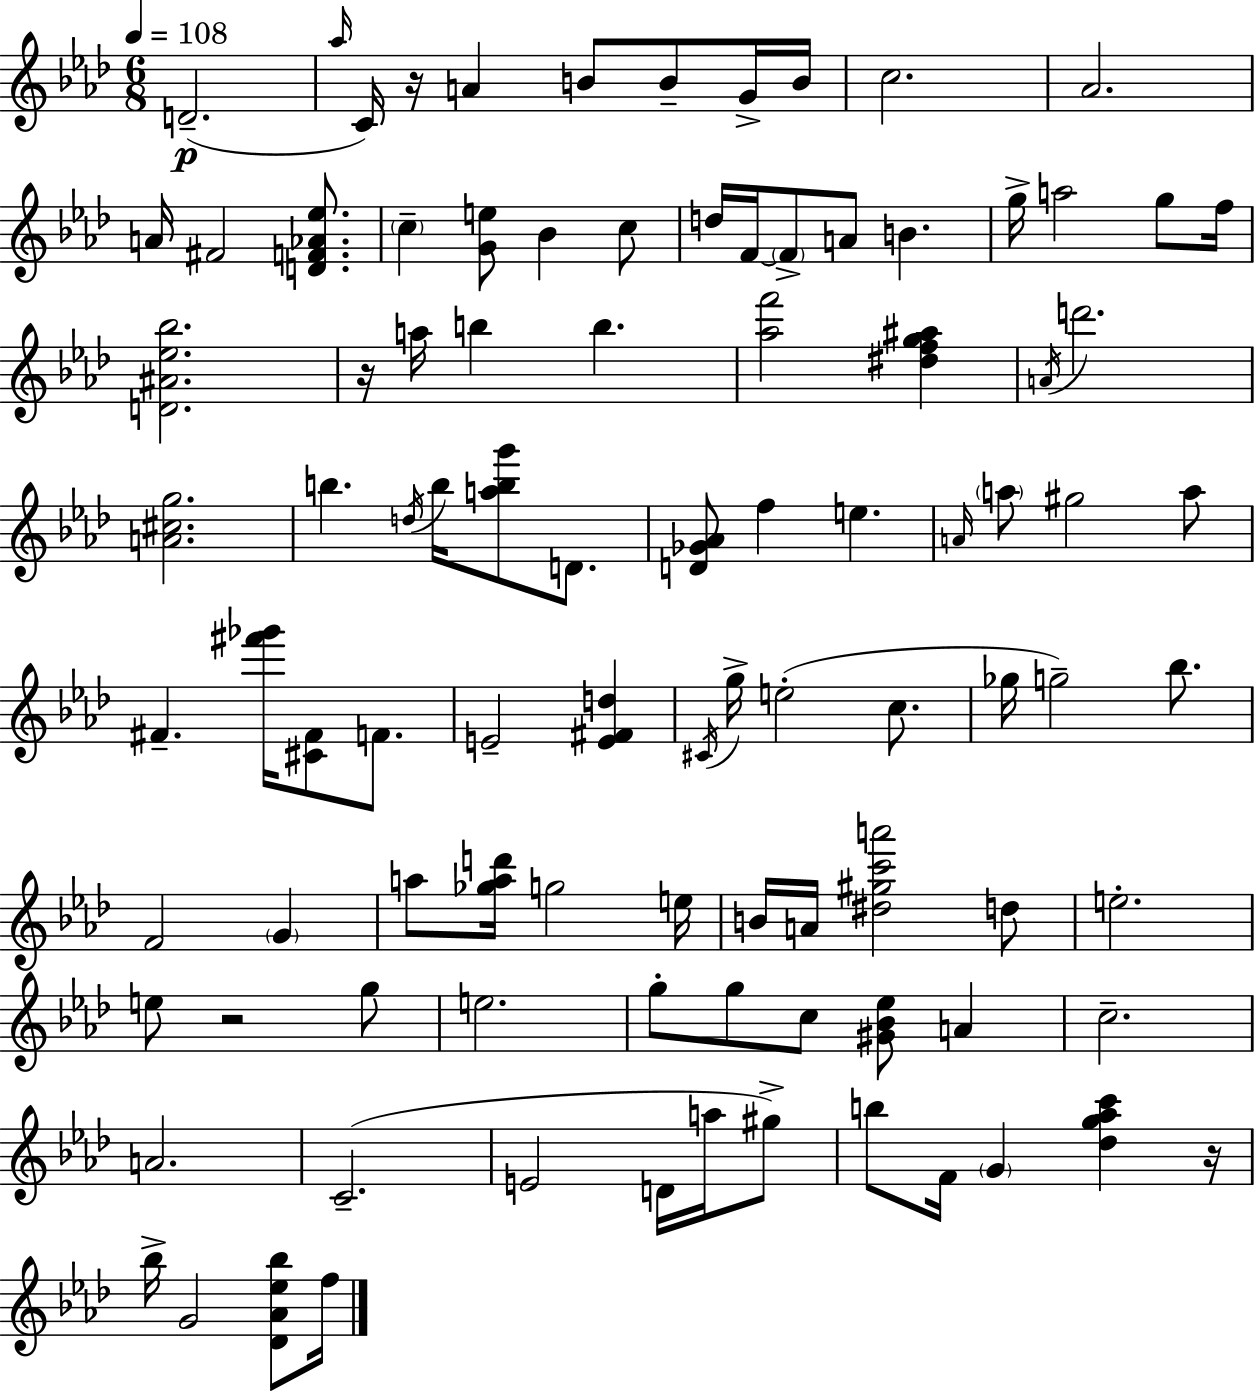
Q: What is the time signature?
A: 6/8